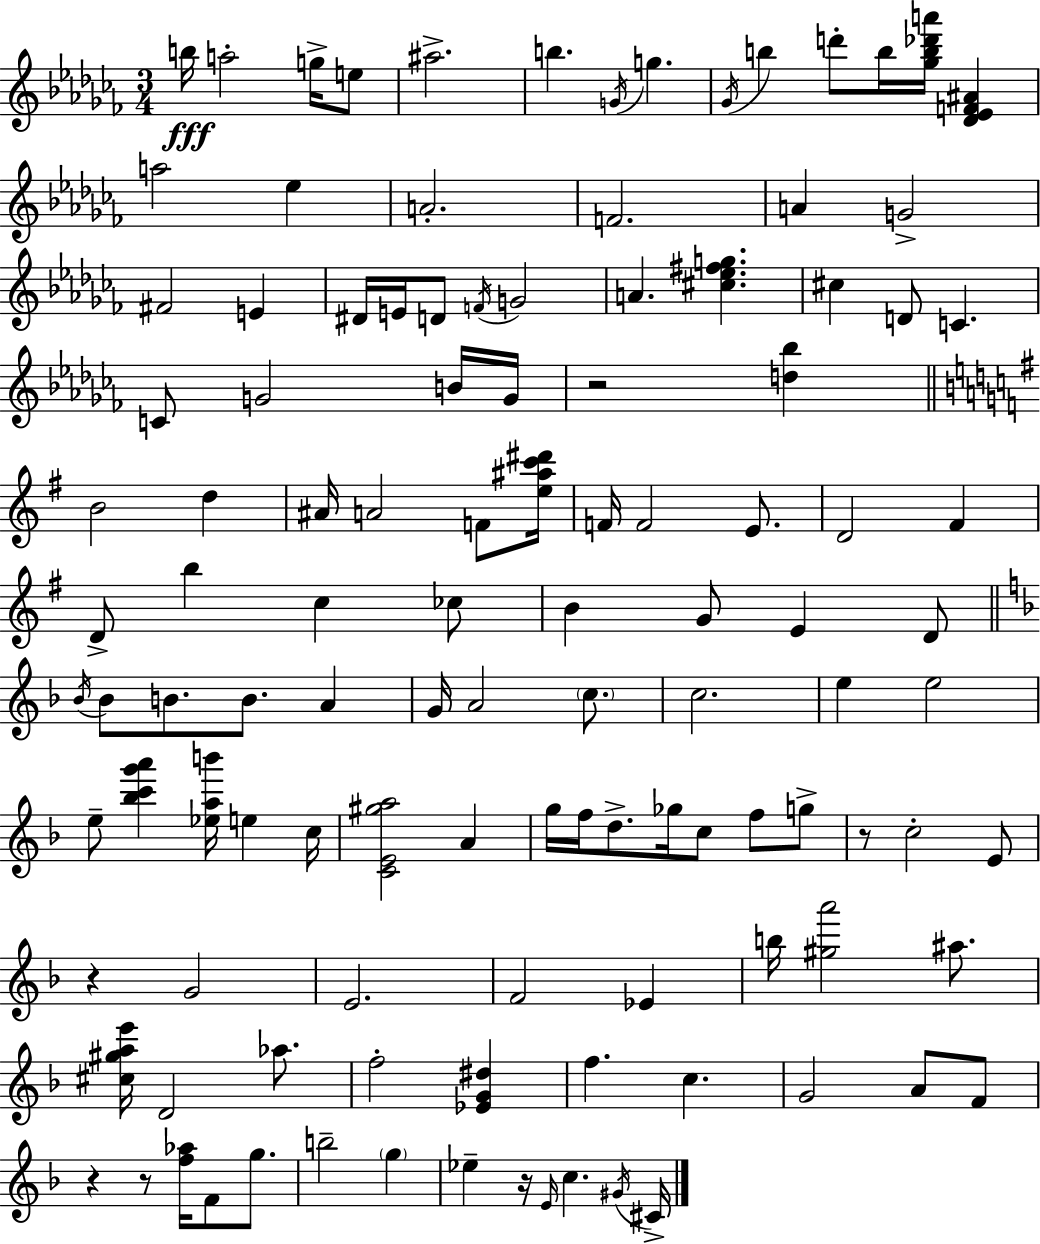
B5/s A5/h G5/s E5/e A#5/h. B5/q. {G4/s} G5/q. {Gb4/s} B5/q D6/e B5/s [Gb5,B5,Db6,A6]/s [Db4,Eb4,F4,A#4]/q A5/h Eb5/q A4/h. F4/h. A4/q G4/h F#4/h E4/q D#4/s E4/s D4/e {F4/s} G4/h A4/q. [C#5,Eb5,F#5,G5]/q. C#5/q D4/e C4/q. C4/e G4/h B4/s G4/s R/h [D5,Bb5]/q B4/h D5/q A#4/s A4/h F4/e [E5,A#5,C6,D#6]/s F4/s F4/h E4/e. D4/h F#4/q D4/e B5/q C5/q Cb5/e B4/q G4/e E4/q D4/e {Bb4/s} Bb4/e B4/e. B4/e. A4/q G4/s A4/h C5/e. C5/h. E5/q E5/h E5/e [Bb5,C6,G6,A6]/q [Eb5,A5,B6]/s E5/q C5/s [C4,E4,G#5,A5]/h A4/q G5/s F5/s D5/e. Gb5/s C5/e F5/e G5/e R/e C5/h E4/e R/q G4/h E4/h. F4/h Eb4/q B5/s [G#5,A6]/h A#5/e. [C#5,G#5,A5,E6]/s D4/h Ab5/e. F5/h [Eb4,G4,D#5]/q F5/q. C5/q. G4/h A4/e F4/e R/q R/e [F5,Ab5]/s F4/e G5/e. B5/h G5/q Eb5/q R/s {E4/s} C5/q. {G#4/s} C#4/s